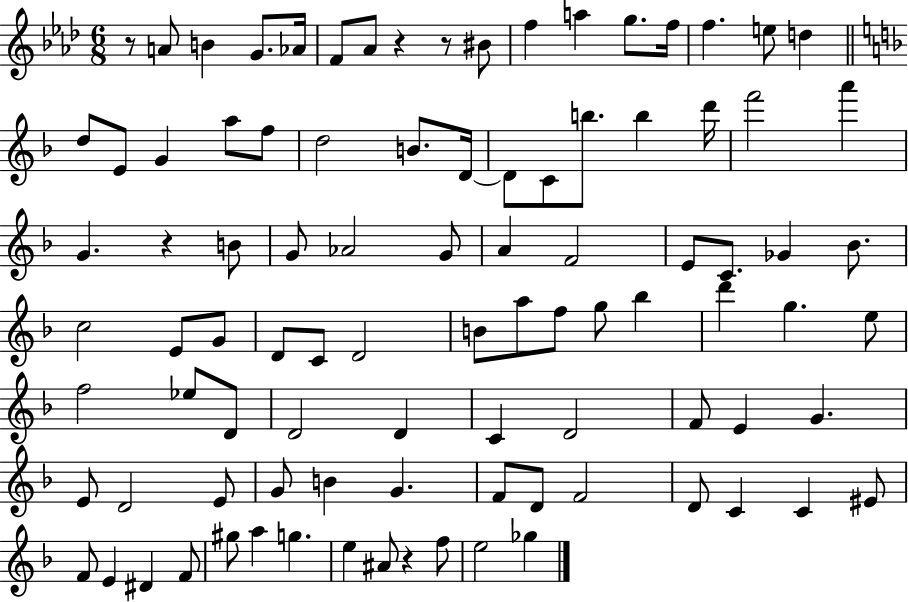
{
  \clef treble
  \numericTimeSignature
  \time 6/8
  \key aes \major
  r8 a'8 b'4 g'8. aes'16 | f'8 aes'8 r4 r8 bis'8 | f''4 a''4 g''8. f''16 | f''4. e''8 d''4 | \break \bar "||" \break \key f \major d''8 e'8 g'4 a''8 f''8 | d''2 b'8. d'16~ | d'8 c'8 b''8. b''4 d'''16 | f'''2 a'''4 | \break g'4. r4 b'8 | g'8 aes'2 g'8 | a'4 f'2 | e'8 c'8. ges'4 bes'8. | \break c''2 e'8 g'8 | d'8 c'8 d'2 | b'8 a''8 f''8 g''8 bes''4 | d'''4 g''4. e''8 | \break f''2 ees''8 d'8 | d'2 d'4 | c'4 d'2 | f'8 e'4 g'4. | \break e'8 d'2 e'8 | g'8 b'4 g'4. | f'8 d'8 f'2 | d'8 c'4 c'4 eis'8 | \break f'8 e'4 dis'4 f'8 | gis''8 a''4 g''4. | e''4 ais'8 r4 f''8 | e''2 ges''4 | \break \bar "|."
}